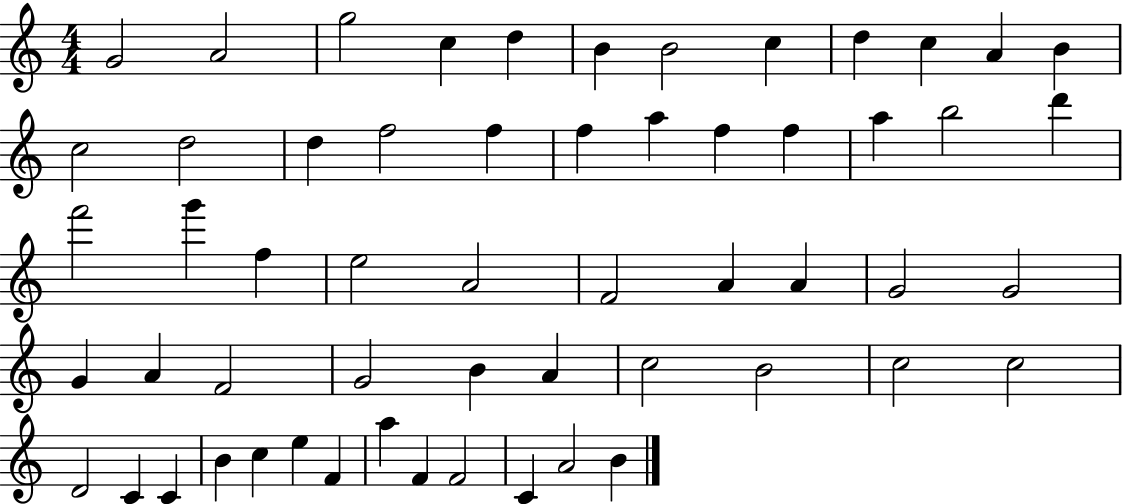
G4/h A4/h G5/h C5/q D5/q B4/q B4/h C5/q D5/q C5/q A4/q B4/q C5/h D5/h D5/q F5/h F5/q F5/q A5/q F5/q F5/q A5/q B5/h D6/q F6/h G6/q F5/q E5/h A4/h F4/h A4/q A4/q G4/h G4/h G4/q A4/q F4/h G4/h B4/q A4/q C5/h B4/h C5/h C5/h D4/h C4/q C4/q B4/q C5/q E5/q F4/q A5/q F4/q F4/h C4/q A4/h B4/q